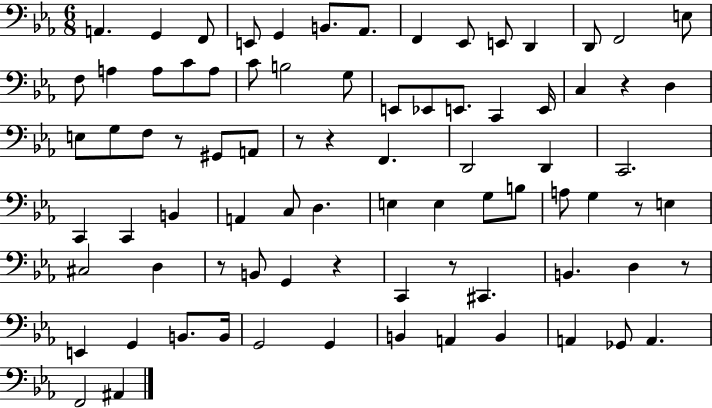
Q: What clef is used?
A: bass